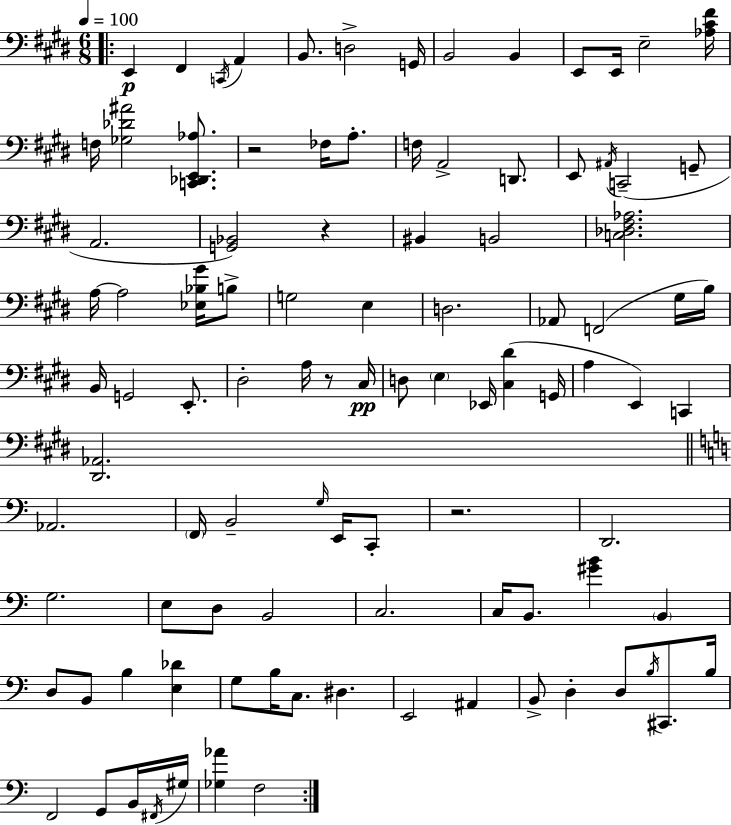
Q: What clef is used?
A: bass